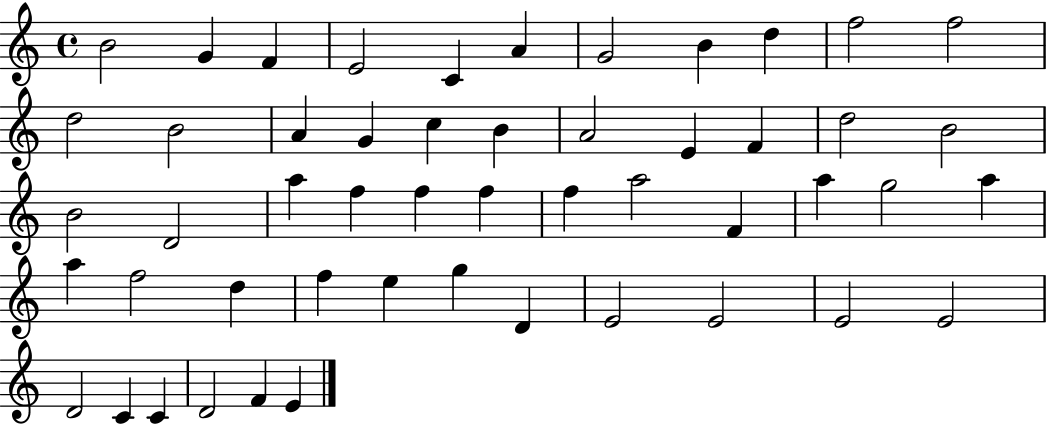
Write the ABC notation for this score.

X:1
T:
M:C
L:1/8
K:C
B4 G2 F2 | E4 C2 A2 | G4 B2 d2 | f4 f4 |
d4 B4 | A2 G2 c2 B2 | A4 E2 F2 | d4 B4 |
B4 D4 | a2 f2 f2 f2 | f2 a4 F2 | a2 g4 a2 |
a2 f4 d2 | f2 e2 g2 D2 | E4 E4 | E4 E4 |
D4 C2 C2 | D4 F2 E2 |]